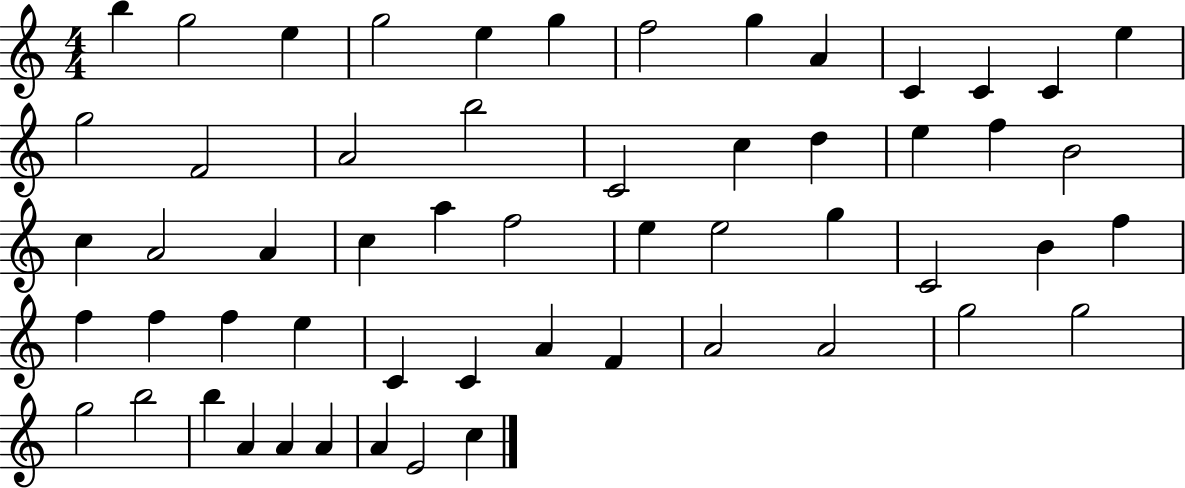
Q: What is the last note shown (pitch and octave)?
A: C5